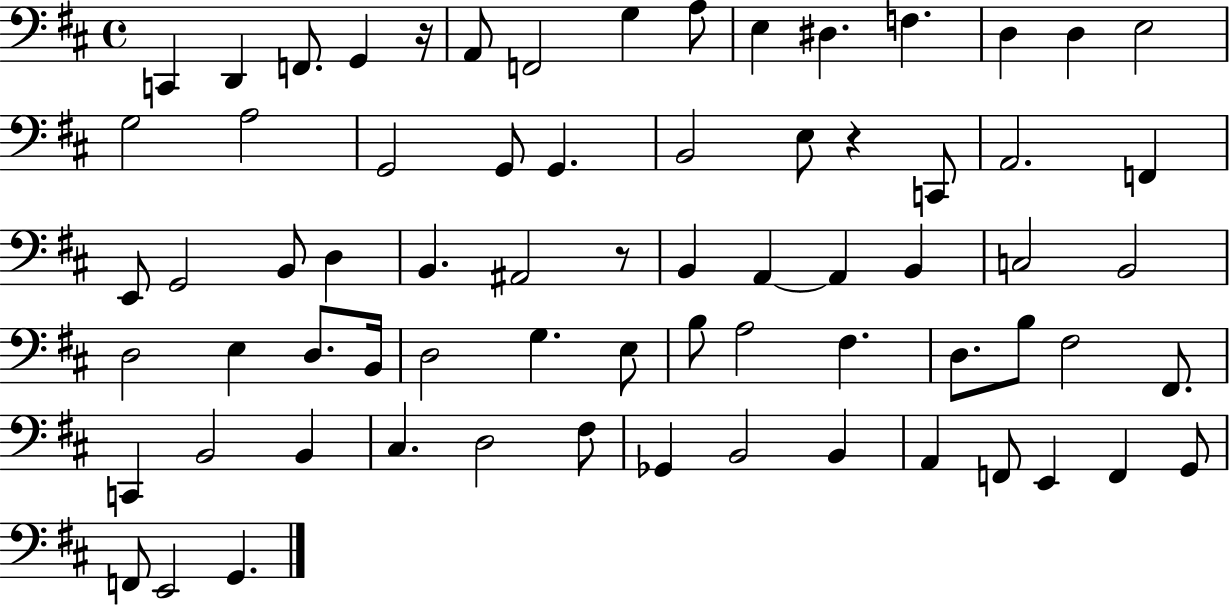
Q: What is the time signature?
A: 4/4